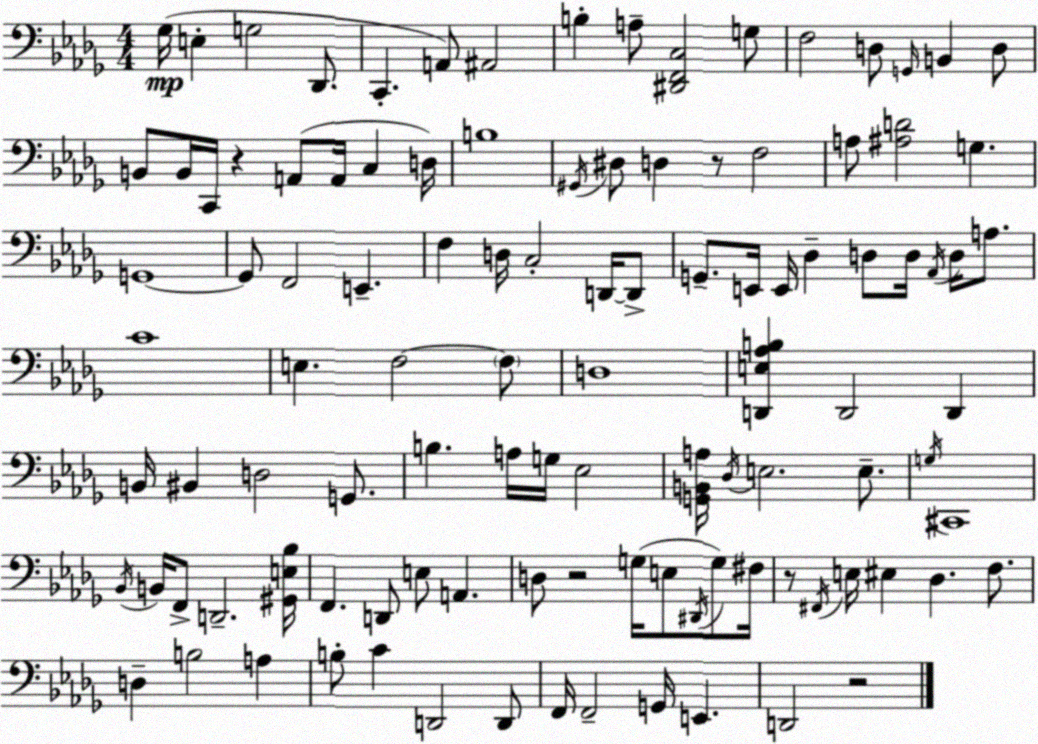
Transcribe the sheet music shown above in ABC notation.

X:1
T:
M:4/4
L:1/8
K:Bbm clef=bass
(!mp!G,/2 .=E,2 =G,4 D,,3/2 | .C,,3 =A,,) ^A,,4 | .=B,2 !tenuto!=A, [^D,,F,,C,]4 =G, | F,4 =D, {=G,,/2} =B,,2 =D, |
=B,, =B,,/2 C,,/2 z2 (=A,, =A,,/2 C,2 =D,/2) | =B,8 | {/^G,,/2} ^D, =D,2 z F,4 | =A, [^A,=D]4 =G,3 |
=G,,8- | =G,, F,,4 !tenuto!=E,,3 | F,2 =D,/2 .C,4 =D,,/2- !accent!=D,, | !tenuto!=G,,3/2 =E,,/2 =E,,/2 !tenuto!D,2 =D, =D,/2 {/A,,/2} =D,/2 =A,3/2 |
C8 | =E,3 F,4- F, | =D,8 | [=D,,=E,A,=B,]2 =D,,4 =D,,2 |
=B,,/2 ^B,,2 =D,4 =G,,3/2 | =B,3 =A,/2 =G,/2 E,4 | [=G,,=B,,=A,]/2 {/D,/2} =E,6 !tenuto!=E,3/2 | {/=G,/2} ^C,,8 |
{/B,,/2} =B,,/2 !accent!F,, !tenuto!=D,,6 [^G,,=E,_B,]/2 | F,,3 =D,, =E, =A,,3 | =D, z4 (=G,/2 =E, {/^D,,/2} =G,) ^F,/2 | z {/^F,,/2} =E,/2 ^E,2 D,3 =F,3/2 |
!tenuto!=D,2 =B,4 =A,2 | .=B, C2 =D,,4 =D,, | F,,/2 !tenuto!F,,4 =G,,/2 =E,,3 | =D,,4 z4 |]